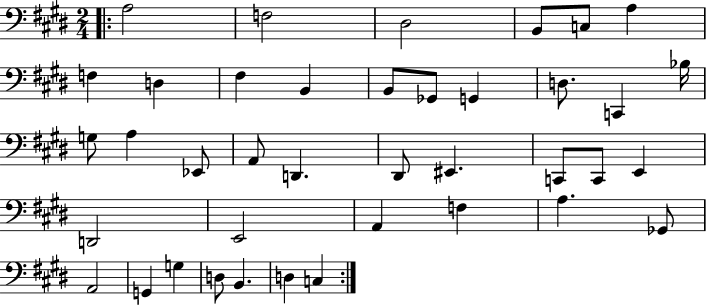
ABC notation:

X:1
T:
M:2/4
L:1/8
K:E clef=bass
|: A,4 | =F,4 | D,4 | B,, =C, A,2 |
=F,2 =D,2 | F,2 B,,2 | B,, _G,, =G,,2 | =D,3/2 =C,,2 _B,/2 |
=G, A,2 _E,, | A,, =D,,3 | D,, ^E,,3 | =C,, =C,, E,,2 |
=D,,4 | E,,4 | A,,2 =F,2 | A,3 _G,, |
A,,4 | =G,,2 =G,2 | =D, B,,3 | =D,2 =C,2 :|